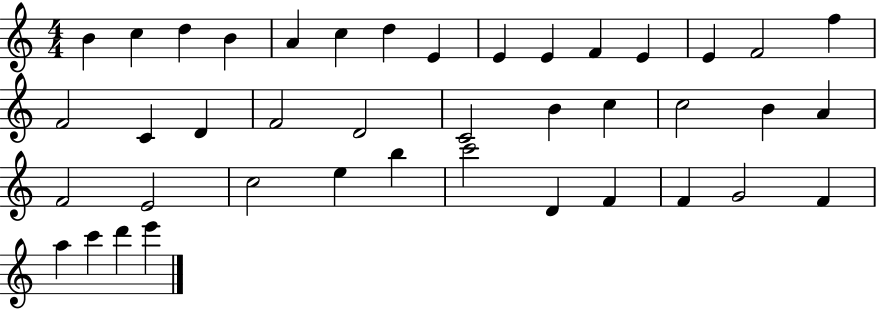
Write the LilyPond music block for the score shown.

{
  \clef treble
  \numericTimeSignature
  \time 4/4
  \key c \major
  b'4 c''4 d''4 b'4 | a'4 c''4 d''4 e'4 | e'4 e'4 f'4 e'4 | e'4 f'2 f''4 | \break f'2 c'4 d'4 | f'2 d'2 | c'2 b'4 c''4 | c''2 b'4 a'4 | \break f'2 e'2 | c''2 e''4 b''4 | c'''2 d'4 f'4 | f'4 g'2 f'4 | \break a''4 c'''4 d'''4 e'''4 | \bar "|."
}